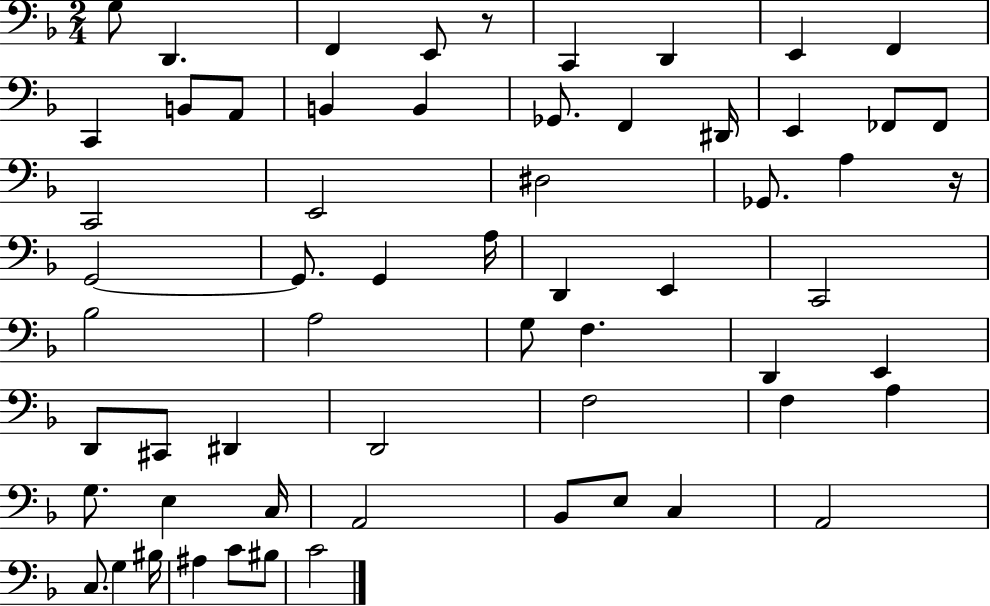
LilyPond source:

{
  \clef bass
  \numericTimeSignature
  \time 2/4
  \key f \major
  g8 d,4. | f,4 e,8 r8 | c,4 d,4 | e,4 f,4 | \break c,4 b,8 a,8 | b,4 b,4 | ges,8. f,4 dis,16 | e,4 fes,8 fes,8 | \break c,2 | e,2 | dis2 | ges,8. a4 r16 | \break g,2~ | g,8. g,4 a16 | d,4 e,4 | c,2 | \break bes2 | a2 | g8 f4. | d,4 e,4 | \break d,8 cis,8 dis,4 | d,2 | f2 | f4 a4 | \break g8. e4 c16 | a,2 | bes,8 e8 c4 | a,2 | \break c8. g4 bis16 | ais4 c'8 bis8 | c'2 | \bar "|."
}